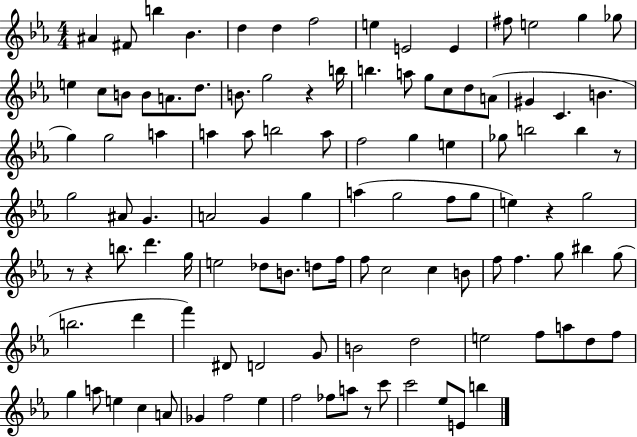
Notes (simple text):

A#4/q F#4/e B5/q Bb4/q. D5/q D5/q F5/h E5/q E4/h E4/q F#5/e E5/h G5/q Gb5/e E5/q C5/e B4/e B4/e A4/e. D5/e. B4/e. G5/h R/q B5/s B5/q. A5/e G5/e C5/e D5/e A4/e G#4/q C4/q. B4/q. G5/q G5/h A5/q A5/q A5/e B5/h A5/e F5/h G5/q E5/q Gb5/e B5/h B5/q R/e G5/h A#4/e G4/q. A4/h G4/q G5/q A5/q G5/h F5/e G5/e E5/q R/q G5/h R/e R/q B5/e. D6/q. G5/s E5/h Db5/e B4/e. D5/e F5/s F5/e C5/h C5/q B4/e F5/e F5/q. G5/e B#5/q G5/e B5/h. D6/q F6/q D#4/e D4/h G4/e B4/h D5/h E5/h F5/e A5/e D5/e F5/e G5/q A5/e E5/q C5/q A4/e Gb4/q F5/h Eb5/q F5/h Fb5/e A5/e R/e C6/e C6/h Eb5/e E4/e B5/q